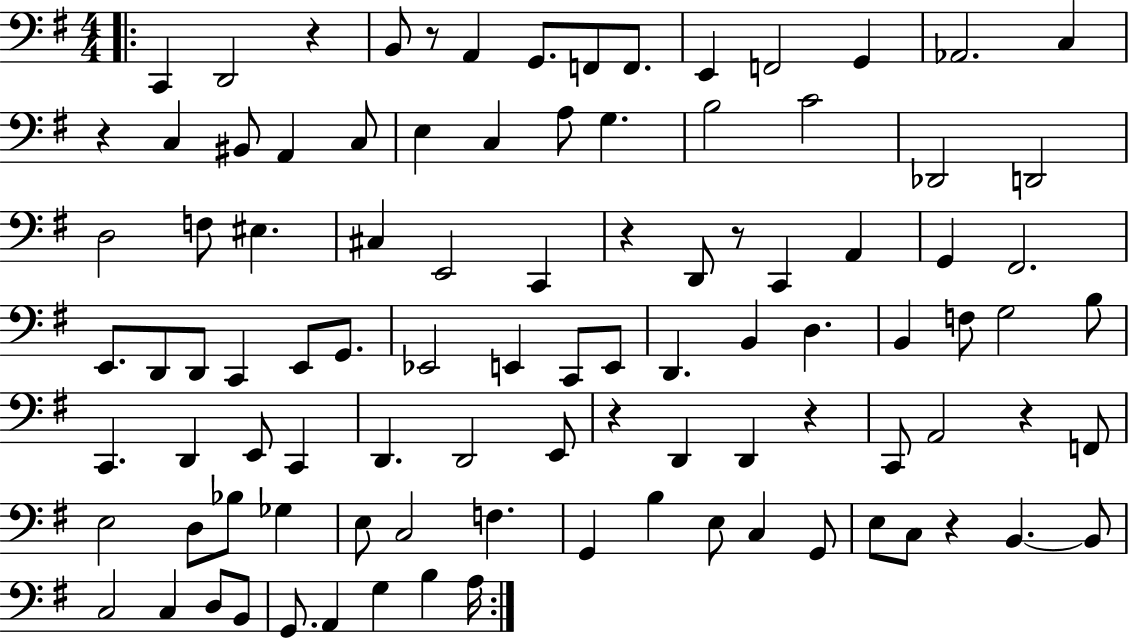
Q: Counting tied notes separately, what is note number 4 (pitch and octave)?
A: A2